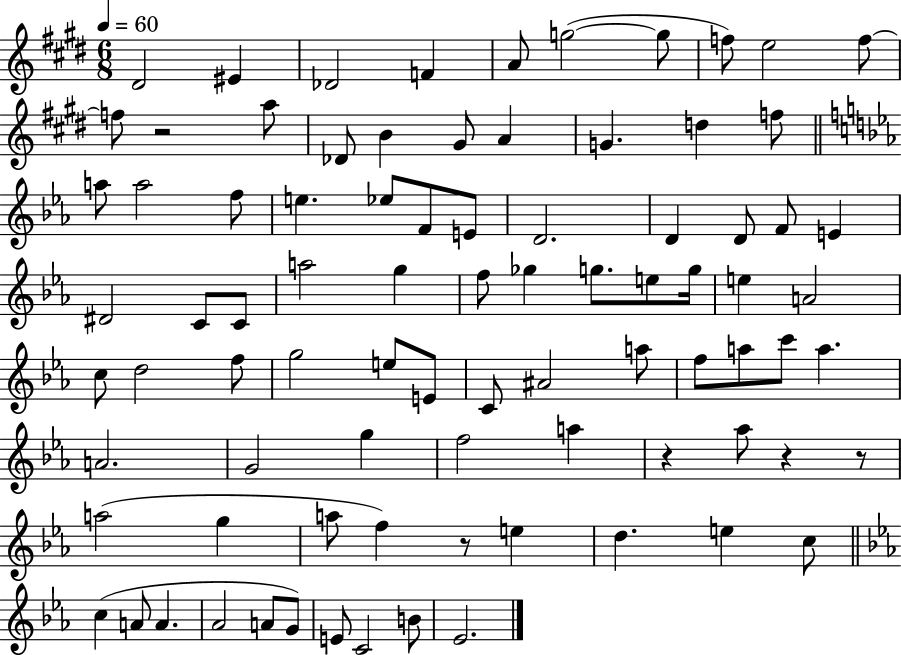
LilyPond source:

{
  \clef treble
  \numericTimeSignature
  \time 6/8
  \key e \major
  \tempo 4 = 60
  dis'2 eis'4 | des'2 f'4 | a'8 g''2~( g''8 | f''8) e''2 f''8~ | \break f''8 r2 a''8 | des'8 b'4 gis'8 a'4 | g'4. d''4 f''8 | \bar "||" \break \key c \minor a''8 a''2 f''8 | e''4. ees''8 f'8 e'8 | d'2. | d'4 d'8 f'8 e'4 | \break dis'2 c'8 c'8 | a''2 g''4 | f''8 ges''4 g''8. e''8 g''16 | e''4 a'2 | \break c''8 d''2 f''8 | g''2 e''8 e'8 | c'8 ais'2 a''8 | f''8 a''8 c'''8 a''4. | \break a'2. | g'2 g''4 | f''2 a''4 | r4 aes''8 r4 r8 | \break a''2( g''4 | a''8 f''4) r8 e''4 | d''4. e''4 c''8 | \bar "||" \break \key ees \major c''4( a'8 a'4. | aes'2 a'8 g'8) | e'8 c'2 b'8 | ees'2. | \break \bar "|."
}